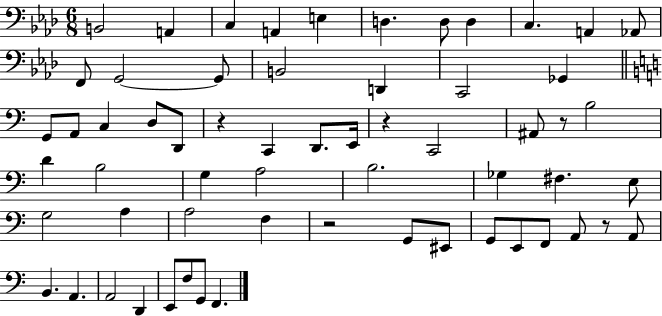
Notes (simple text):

B2/h A2/q C3/q A2/q E3/q D3/q. D3/e D3/q C3/q. A2/q Ab2/e F2/e G2/h G2/e B2/h D2/q C2/h Gb2/q G2/e A2/e C3/q D3/e D2/e R/q C2/q D2/e. E2/s R/q C2/h A#2/e R/e B3/h D4/q B3/h G3/q A3/h B3/h. Gb3/q F#3/q. E3/e G3/h A3/q A3/h F3/q R/h G2/e E#2/e G2/e E2/e F2/e A2/e R/e A2/e B2/q. A2/q. A2/h D2/q E2/e F3/e G2/e F2/q.